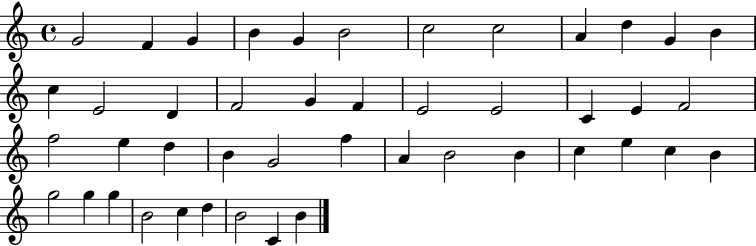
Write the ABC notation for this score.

X:1
T:
M:C
L:1/8
K:C
G4 F2 G2 | B2 G2 B4 | c4 c4 | A2 d2 G2 B2 |
c2 E4 D2 | F4 G2 F2 | E4 E4 | C2 E2 F4 |
f4 e2 d2 | B2 G4 f2 | A2 B4 B2 | c2 e2 c2 B2 |
g4 g2 g2 | B4 c2 d2 | B4 C2 B2 |]